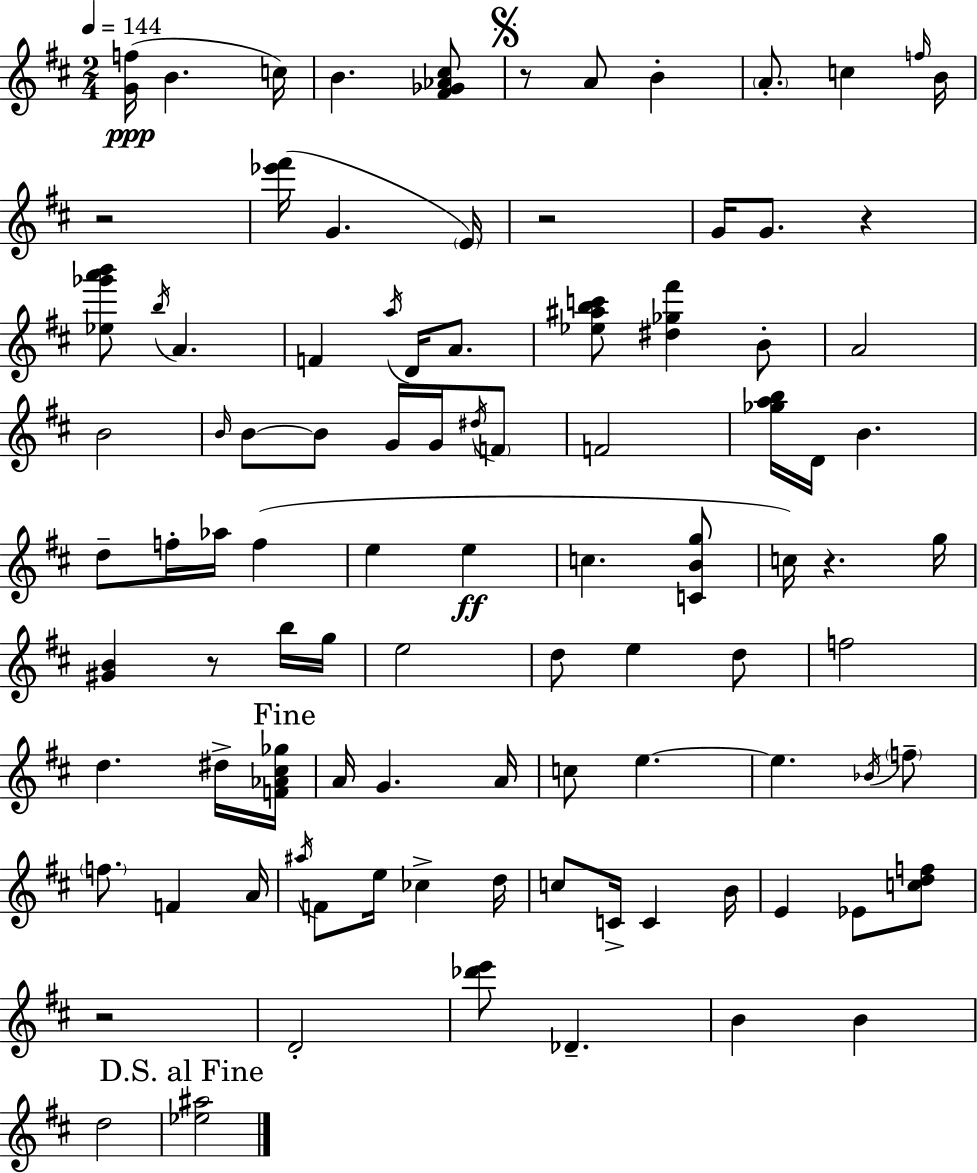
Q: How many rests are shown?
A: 7